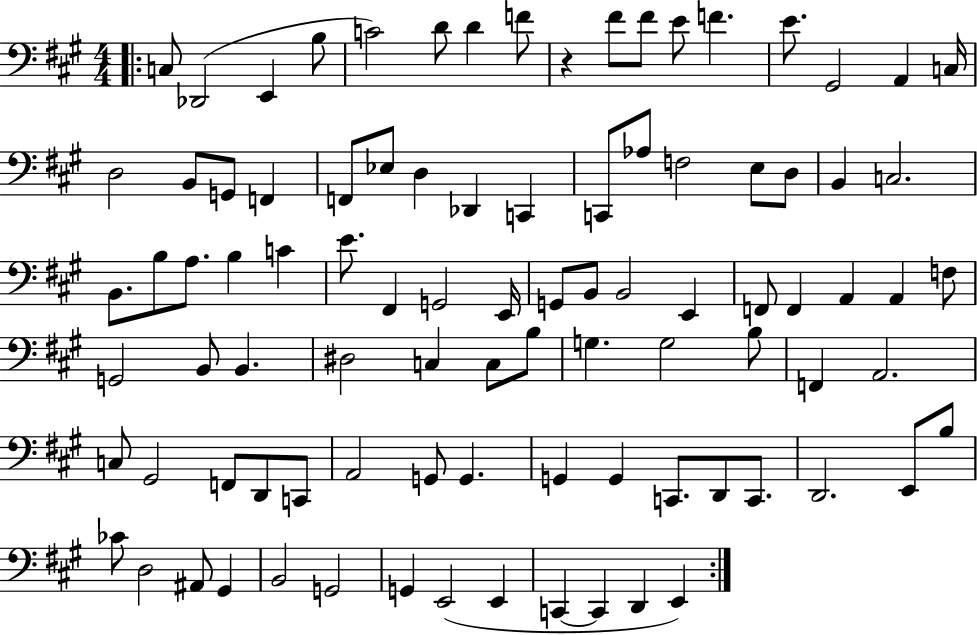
{
  \clef bass
  \numericTimeSignature
  \time 4/4
  \key a \major
  \repeat volta 2 { \bar ".|:" c8 des,2( e,4 b8 | c'2) d'8 d'4 f'8 | r4 fis'8 fis'8 e'8 f'4. | e'8. gis,2 a,4 c16 | \break d2 b,8 g,8 f,4 | f,8 ees8 d4 des,4 c,4 | c,8 aes8 f2 e8 d8 | b,4 c2. | \break b,8. b8 a8. b4 c'4 | e'8. fis,4 g,2 e,16 | g,8 b,8 b,2 e,4 | f,8 f,4 a,4 a,4 f8 | \break g,2 b,8 b,4. | dis2 c4 c8 b8 | g4. g2 b8 | f,4 a,2. | \break c8 gis,2 f,8 d,8 c,8 | a,2 g,8 g,4. | g,4 g,4 c,8. d,8 c,8. | d,2. e,8 b8 | \break ces'8 d2 ais,8 gis,4 | b,2 g,2 | g,4 e,2( e,4 | c,4~ c,4 d,4 e,4) | \break }
}